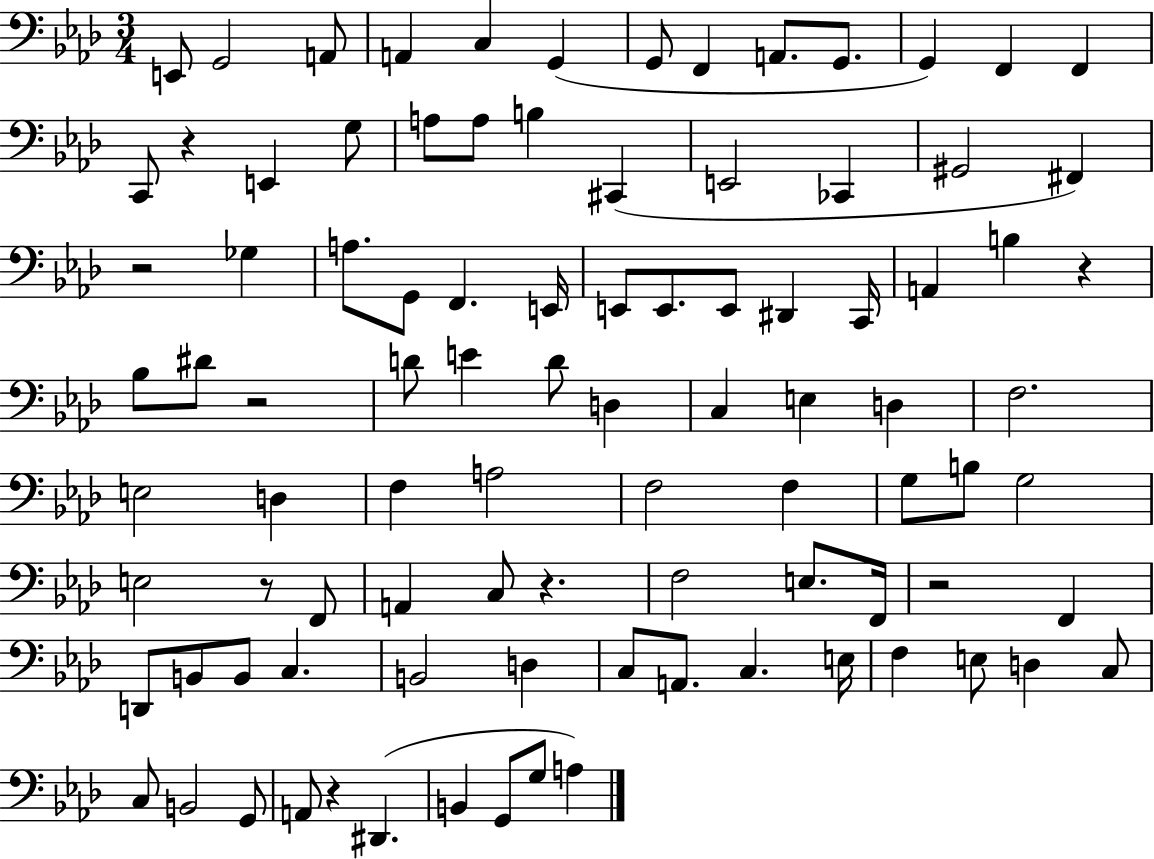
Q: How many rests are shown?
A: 8